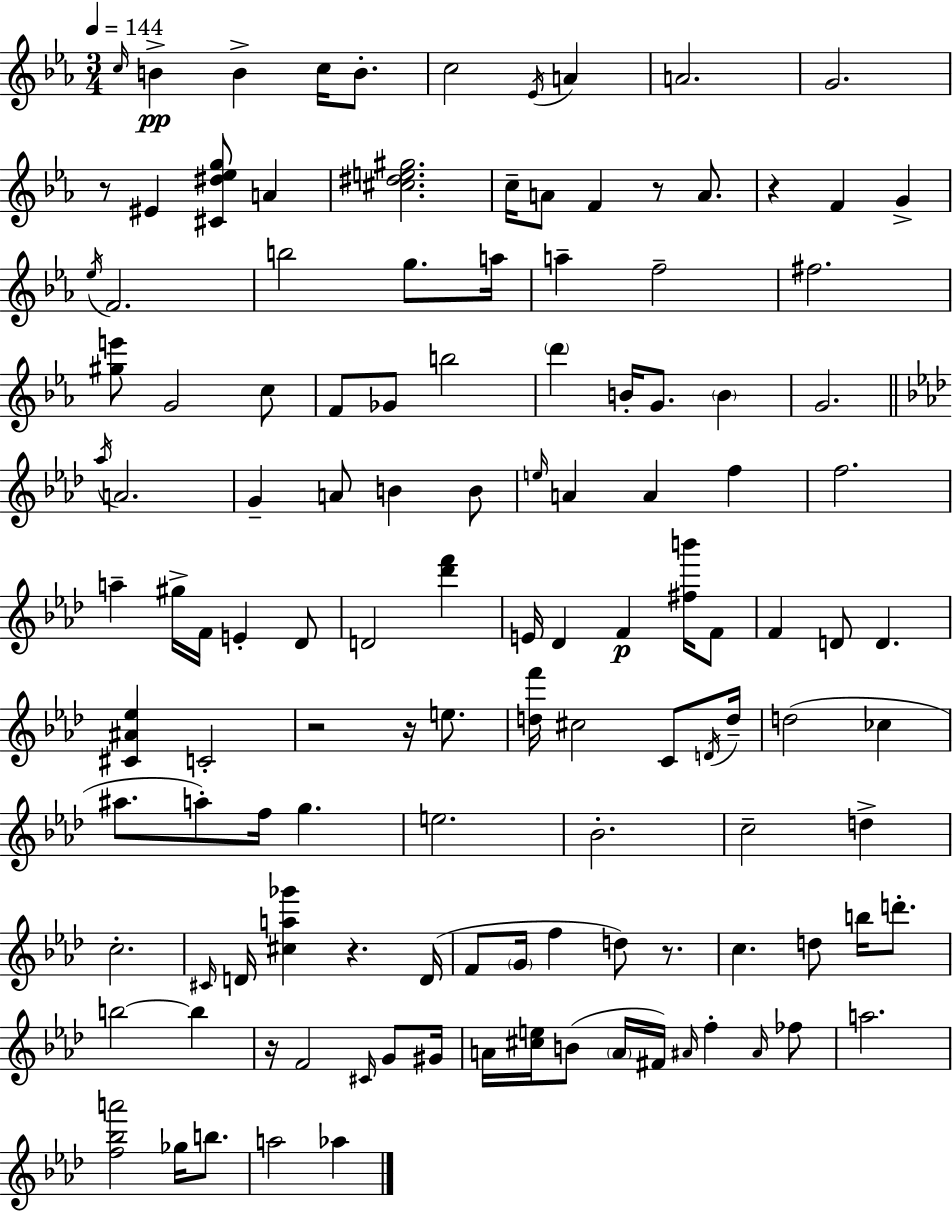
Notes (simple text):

{C5/s} B4/q B4/q C5/s B4/e. C5/h {Eb4/s} A4/q A4/h. G4/h. R/e E#4/q [C#4,D#5,Eb5,G5]/e A4/q [C#5,D#5,E5,G#5]/h. C5/s A4/e F4/q R/e A4/e. R/q F4/q G4/q {Eb5/s} F4/h. B5/h G5/e. A5/s A5/q F5/h F#5/h. [G#5,E6]/e G4/h C5/e F4/e Gb4/e B5/h D6/q B4/s G4/e. B4/q G4/h. {Ab5/s} A4/h. G4/q A4/e B4/q B4/e {E5/s} A4/q A4/q F5/q F5/h. A5/q G#5/s F4/s E4/q Db4/e D4/h [Db6,F6]/q E4/s Db4/q F4/q [F#5,B6]/s F4/e F4/q D4/e D4/q. [C#4,A#4,Eb5]/q C4/h R/h R/s E5/e. [D5,F6]/s C#5/h C4/e {D4/s} D5/s D5/h Cb5/q A#5/e. A5/e F5/s G5/q. E5/h. Bb4/h. C5/h D5/q C5/h. {C#4/s} D4/s [C#5,A5,Gb6]/q R/q. D4/s F4/e G4/s F5/q D5/e R/e. C5/q. D5/e B5/s D6/e. B5/h B5/q R/s F4/h {C#4/s} G4/e G#4/s A4/s [C#5,E5]/s B4/e A4/s F#4/s {A#4/s} F5/q {A#4/s} Fb5/e A5/h. [F5,Bb5,A6]/h Gb5/s B5/e. A5/h Ab5/q